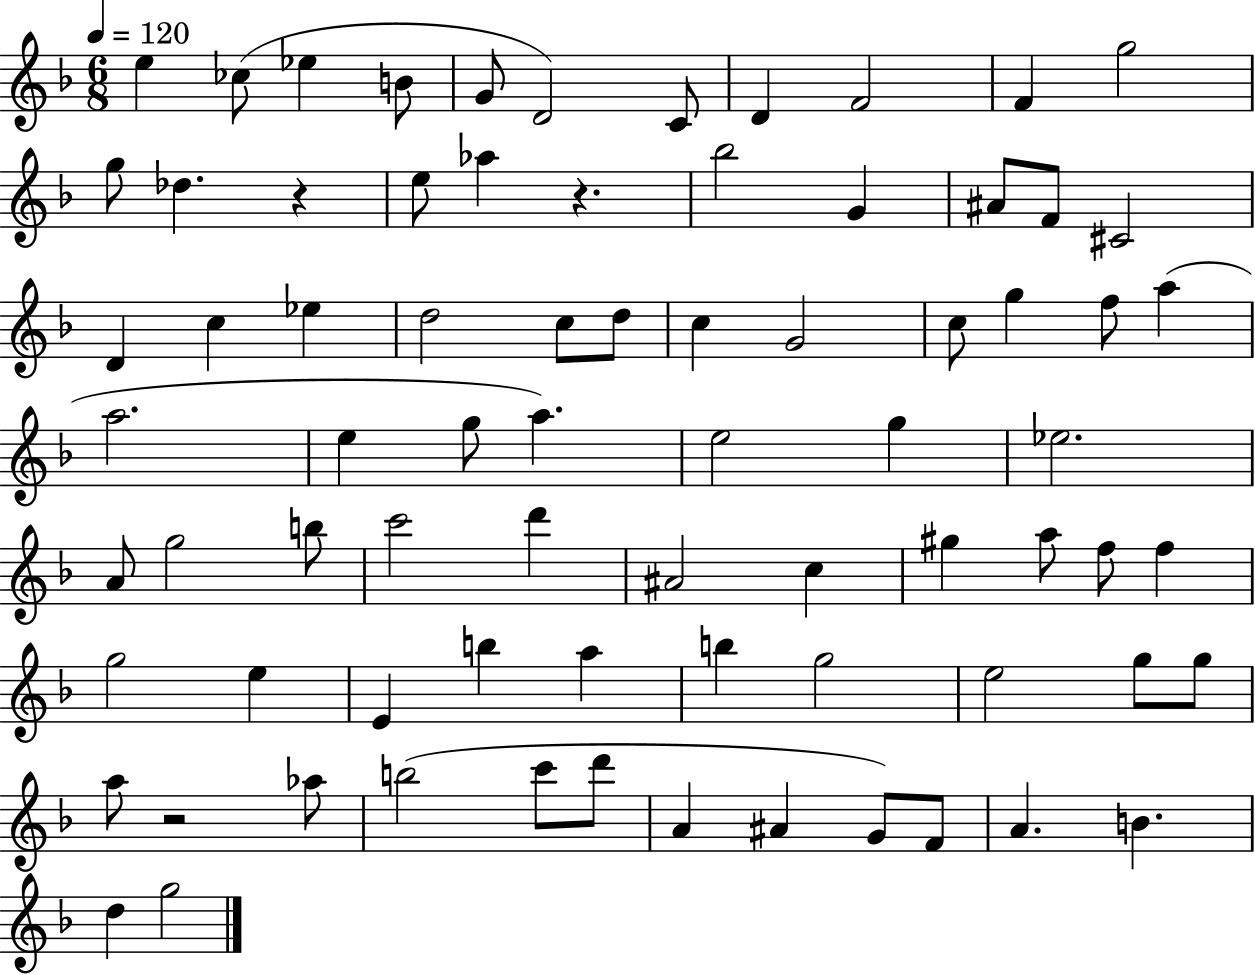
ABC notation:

X:1
T:
M:6/8
L:1/8
Q:1/4=120
K:F
e2 (_c _e2 =B | G D4) C | D2 F4 | F2 g4 |
g _d3 z2 | e _a2 z3 | b4 G2 | ^A F ^C4 |
D2 c2 _e2 | d4 c d | c2 G4 | c g2 f (a2 |
a6 | e2 g a3) | e4 g2 | _e6 |
A g4 =b | c'4 d'2 | ^A4 c2 | ^g2 a f f2 |
g4 e2 | E2 =b2 a2 | =b2 g4 | e4 g g |
a z4 _a | (=b4 c' d' | A2 ^A2 G) F | A3 =B3 |
d2 g4 |]